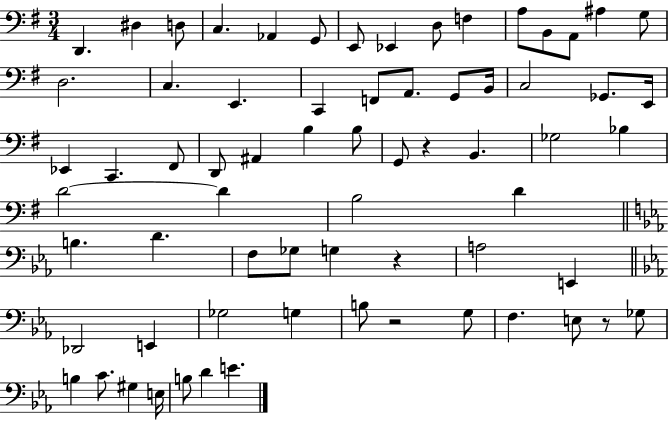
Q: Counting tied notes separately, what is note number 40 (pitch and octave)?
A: B3